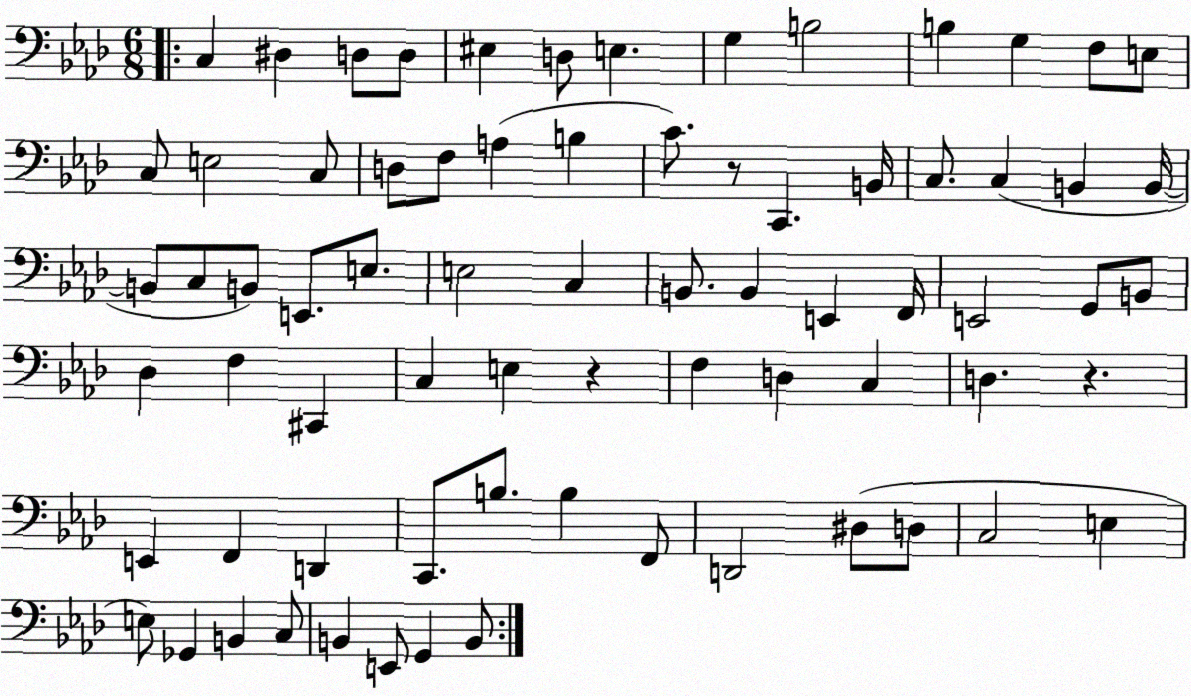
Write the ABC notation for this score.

X:1
T:
M:6/8
L:1/8
K:Ab clef=bass
|: C,2 ^D,2 =D, =D, | ^E,2 =D, =E,3 | G,2 =B,4 | =B,2 G,2 F, =E, |
C, =E,4 C, | =D, F, (=A,2 =B,2 | C3/2) z C,,3 =B,,/2 | C,3/2 (C,2 =B,,2 =B,,/2- |
=B,, C, =B,,) =E,,3/2 =E,3/2 | =E,4 C,2 | =B,,3/2 =B,,2 =E,,2 F,,/2 | =E,,4 G,, =B,, |
D,2 F,2 ^C,,2 | C,2 =E,2 z2 | F,2 =D,2 C,2 | =D,3 z3 |
=E,,2 F,,2 =D,,2 | C,,3/2 =B,3/2 =B,2 F,, | =D,,4 (^D, =D, | C,4 =E,2 |
=E,) _G,,2 =B,,2 C, | =B,,2 =E,, G,,2 =B,, :|